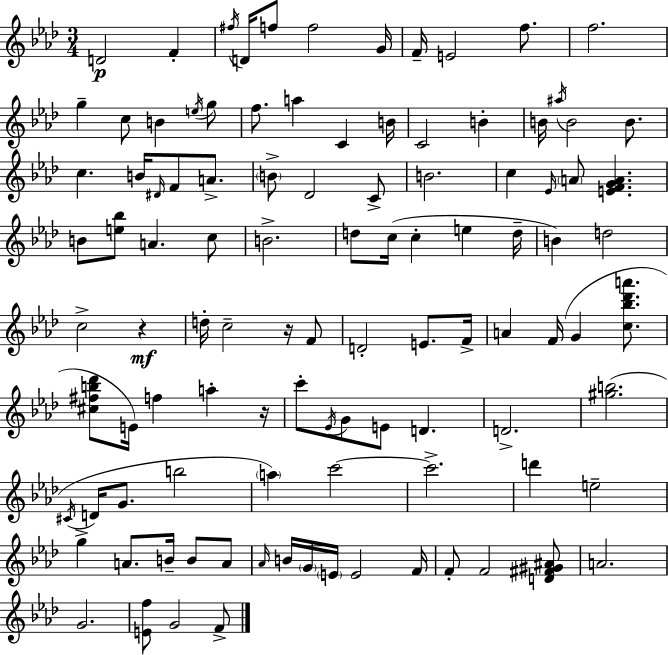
{
  \clef treble
  \numericTimeSignature
  \time 3/4
  \key f \minor
  d'2\p f'4-. | \acciaccatura { fis''16 } d'16 f''8 f''2 g'16 | f'16-- e'2 f''8. | f''2. | \break g''4-- c''8 b'4 \acciaccatura { e''16 } g''8 | f''8. a''4 c'4 b'16 | c'2 b'4-. | b'16 \acciaccatura { ais''16 } b'2 b'8. | \break c''4. b'16 \grace { dis'16 } f'8 a'8.-> | \parenthesize b'8-> des'2 c'8-> | b'2. | c''4 \grace { ees'16 } \parenthesize a'8 <e' f' g' a'>4. | \break b'8 <e'' bes''>8 a'4. c''8 | b'2.-> | d''8 c''16( c''4-. e''4 d''16-- | b'4) d''2 | \break c''2-> r4\mf | d''16-. c''2-- r16 f'8 | d'2-. e'8. f'16-> | a'4 f'16( g'4 <c'' bes'' des''' a'''>8. | \break <cis'' fis'' b'' des'''>8 e'16) f''4 a''4-. r16 | c'''8-. \acciaccatura { ees'16 } g'8 e'8 d'4. | d'2.-> | <gis'' b''>2.( | \break \acciaccatura { cis'16 } d'16 g'8. b''2 | \parenthesize a''4) c'''2~ | c'''2.-> | d'''4 e''2-- | \break g''4-> a'8. b'16-- b'8 a'8 | \grace { aes'16 } b'16 \parenthesize g'16 \parenthesize e'16 e'2 f'16 | f'8-. f'2 <d' fis' gis' ais'>8 | a'2. | \break g'2. | <e' f''>8 g'2 f'8-> | \bar "|."
}